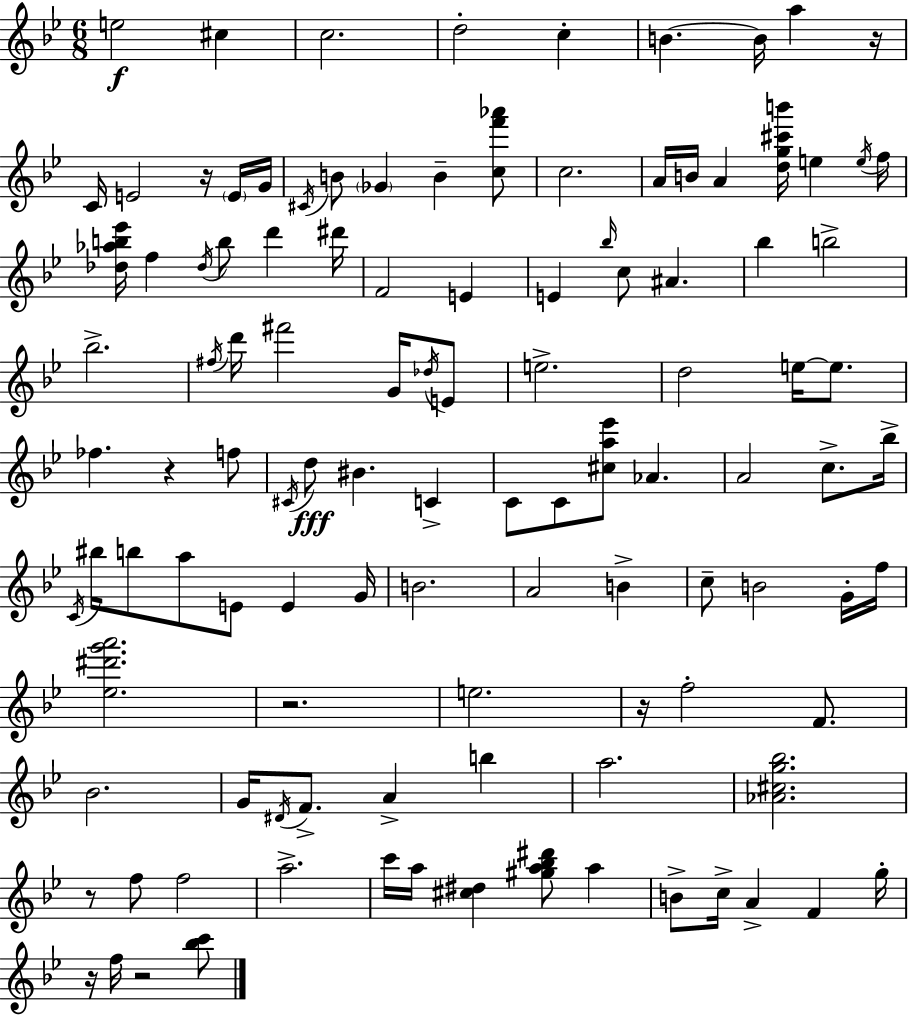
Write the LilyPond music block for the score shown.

{
  \clef treble
  \numericTimeSignature
  \time 6/8
  \key bes \major
  e''2\f cis''4 | c''2. | d''2-. c''4-. | b'4.~ b'16 a''4 r16 | \break c'16 e'2 r16 \parenthesize e'16 g'16 | \acciaccatura { cis'16 } b'8 \parenthesize ges'4 b'4-- <c'' f''' aes'''>8 | c''2. | a'16 b'16 a'4 <d'' g'' cis''' b'''>16 e''4 \acciaccatura { e''16 } f''16 | \break <des'' aes'' b'' ees'''>16 f''4 \acciaccatura { des''16 } b''8 d'''4 dis'''16 | f'2 e'4 | e'4 \grace { bes''16 } c''8 ais'4. | bes''4 b''2-> | \break bes''2.-> | \acciaccatura { fis''16 } d'''16 fis'''2 g'16 \acciaccatura { des''16 } e'8 | e''2.-> | d''2 e''16~ e''8. | \break fes''4. r4 f''8 | \acciaccatura { cis'16 } d''8\fff bis'4. c'4-> | c'8 c'8 <cis'' a'' ees'''>8 aes'4. | a'2 c''8.-> bes''16-> | \break \acciaccatura { c'16 } bis''16 b''8 a''8 e'8 e'4 g'16 | b'2. | a'2 b'4-> | c''8-- b'2 g'16-. f''16 | \break <ees'' dis''' g''' a'''>2. | r2. | e''2. | r16 f''2-. f'8. | \break bes'2. | g'16 \acciaccatura { dis'16 } f'8.-> a'4-> b''4 | a''2. | <aes' cis'' g'' bes''>2. | \break r8 f''8 f''2 | a''2.-> | c'''16 a''16 <cis'' dis''>4 <gis'' a'' bes'' dis'''>8 a''4 | b'8-> c''16-> a'4-> f'4 g''16-. | \break r16 f''16 r2 <bes'' c'''>8 | \bar "|."
}